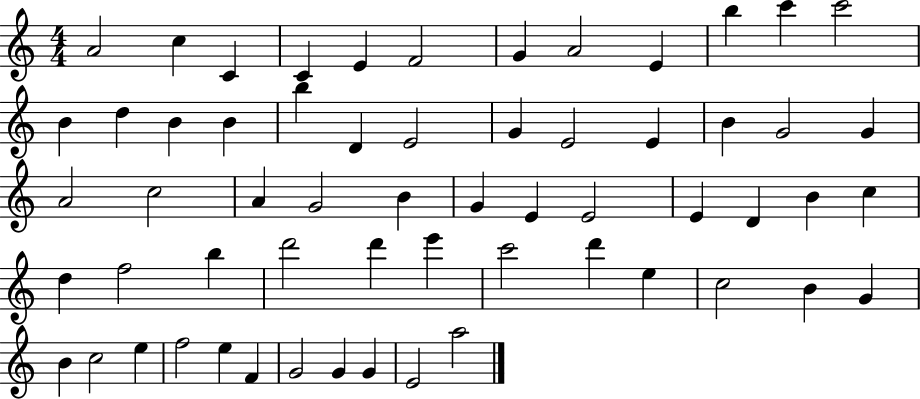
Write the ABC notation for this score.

X:1
T:
M:4/4
L:1/8
K:C
A4 c2 C2 | C2 E2 F4 | G2 A4 E2 | b2 c'2 c'4 |
B2 d2 B2 B2 | b2 D2 E4 | G2 E4 E2 | B2 G4 G2 |
A4 c4 | A2 G4 B2 | G2 E2 E4 | E2 D2 B2 c2 |
d2 f4 b2 | d'4 d'2 e'2 | c'4 d'2 e2 | c4 B2 G2 |
B2 c4 e2 | f4 e2 F2 | G4 G2 G2 | E4 a4 |]